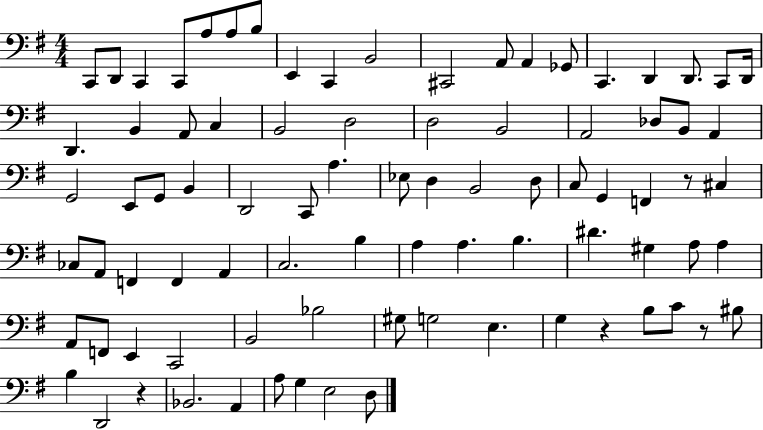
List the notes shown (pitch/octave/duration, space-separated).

C2/e D2/e C2/q C2/e A3/e A3/e B3/e E2/q C2/q B2/h C#2/h A2/e A2/q Gb2/e C2/q. D2/q D2/e. C2/e D2/s D2/q. B2/q A2/e C3/q B2/h D3/h D3/h B2/h A2/h Db3/e B2/e A2/q G2/h E2/e G2/e B2/q D2/h C2/e A3/q. Eb3/e D3/q B2/h D3/e C3/e G2/q F2/q R/e C#3/q Cb3/e A2/e F2/q F2/q A2/q C3/h. B3/q A3/q A3/q. B3/q. D#4/q. G#3/q A3/e A3/q A2/e F2/e E2/q C2/h B2/h Bb3/h G#3/e G3/h E3/q. G3/q R/q B3/e C4/e R/e B#3/e B3/q D2/h R/q Bb2/h. A2/q A3/e G3/q E3/h D3/e